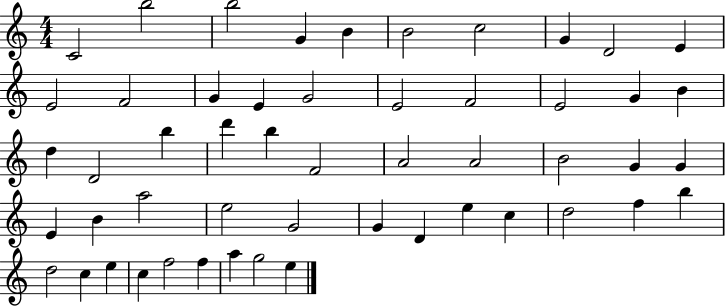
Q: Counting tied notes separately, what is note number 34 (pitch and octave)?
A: A5